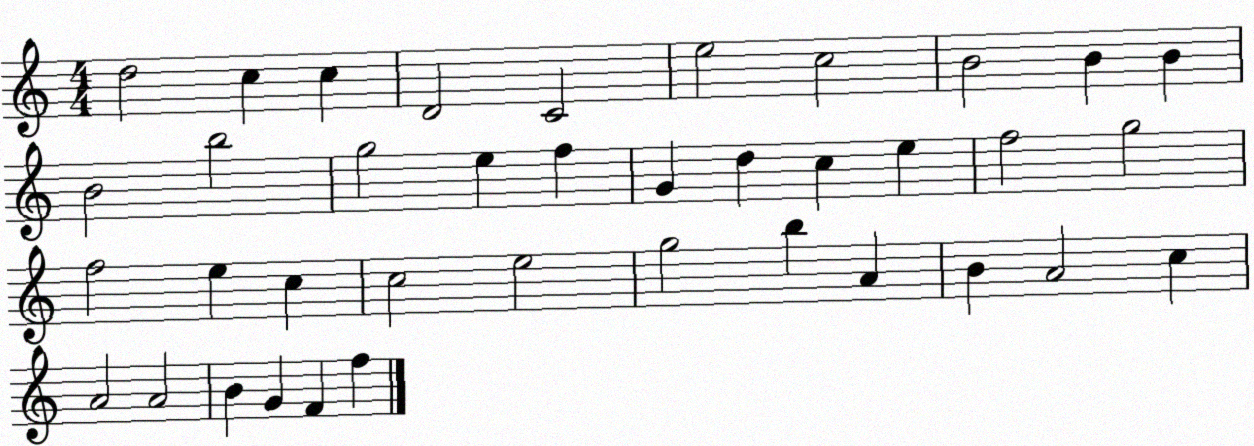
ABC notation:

X:1
T:
M:4/4
L:1/8
K:C
d4 c2 c2 | D4 C4 | e4 c4 | B4 B2 B2 |
B4 b4 | g4 e2 f2 | G2 d2 c2 e2 | f4 g4 |
f4 e2 c2 | c4 e4 | g4 b2 A2 | B2 A4 c2 |
A4 A4 | B2 G2 F2 f2 |]